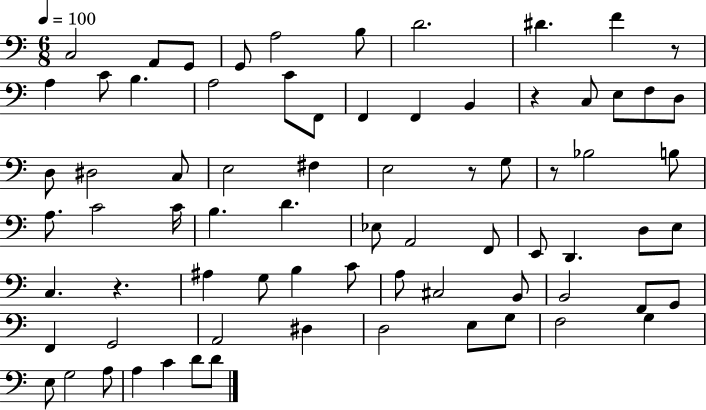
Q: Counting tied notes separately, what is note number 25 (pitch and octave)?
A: C3